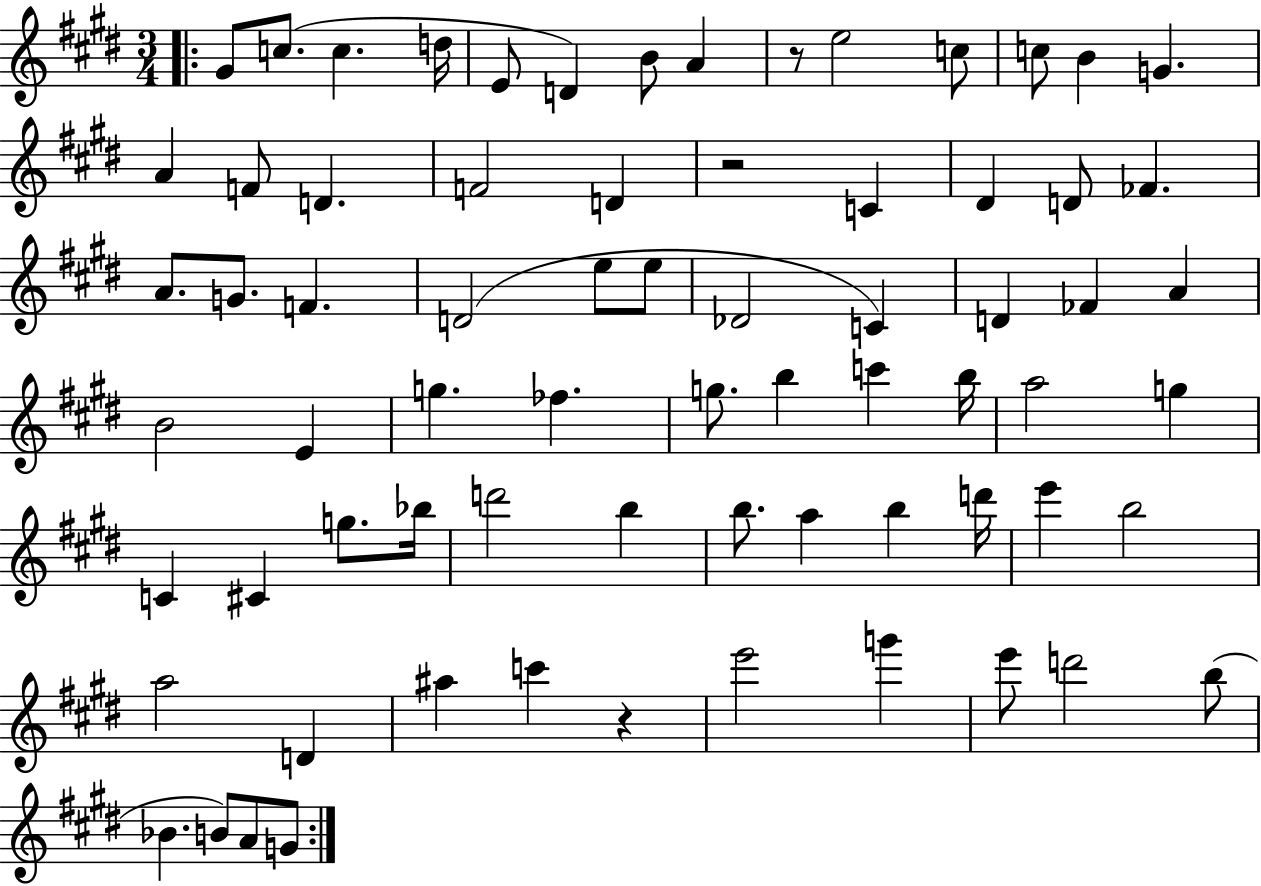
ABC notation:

X:1
T:
M:3/4
L:1/8
K:E
|: G (=c3/2 =c3 =d/2 | E =D2) B A2 | z e4 =c | =c B2 =G3 |
A2 =F =D3 | =F4 =D2 | z4 =C2 | D2 =D _F3 |
A3/2 =G3/2 =F3 | (=D4 e e | _D4 =C2) | =D2 _F2 A2 |
B4 E2 | =g3 _f3 | =g3/2 b2 =c'2 b/2 | a4 =g2 |
=C2 ^C2 =g3/2 _b/2 | =d'4 b2 | b3/2 a2 b2 =d'/2 | e'2 b4 |
a4 =D2 | ^a2 =c'2 z2 | e'4 =g'2 | e' =d'4 (b |
_B3 =B) A =G :|